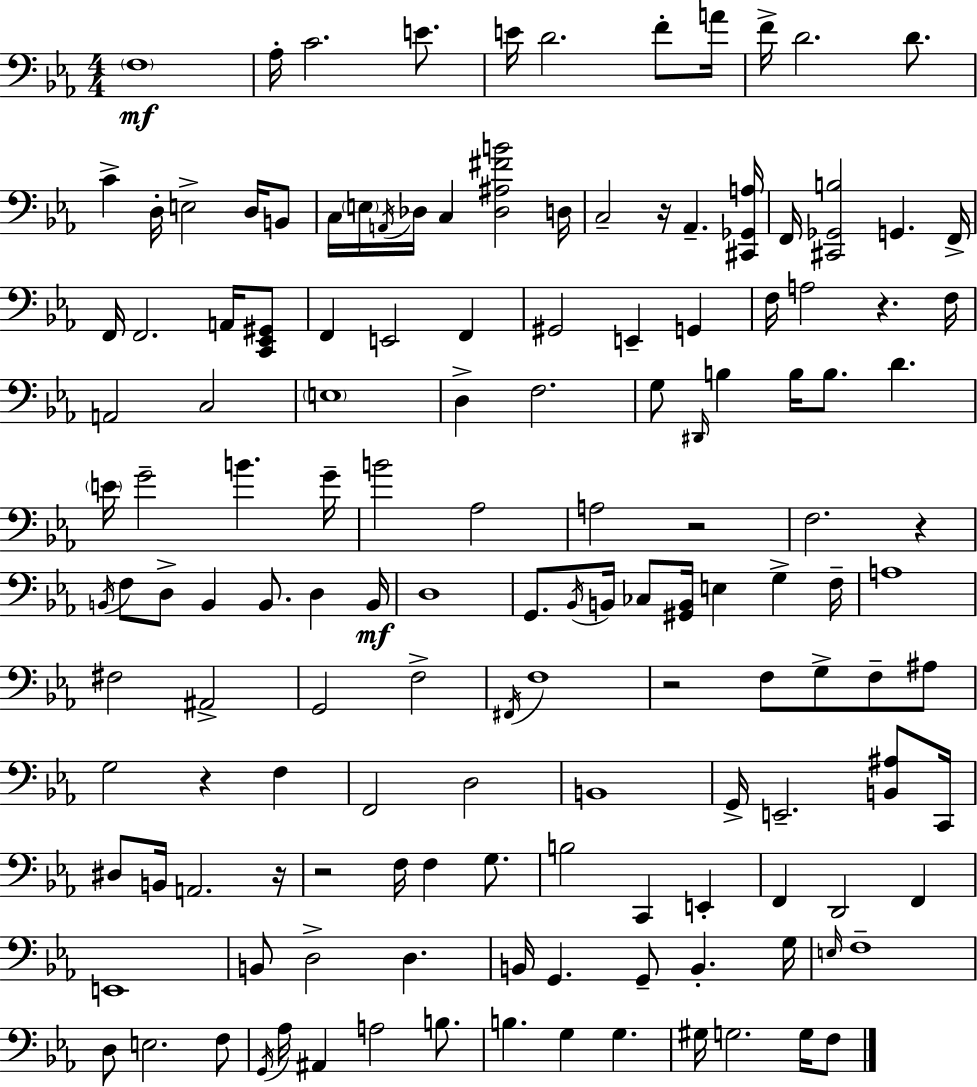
{
  \clef bass
  \numericTimeSignature
  \time 4/4
  \key ees \major
  \parenthesize f1\mf | aes16-. c'2. e'8. | e'16 d'2. f'8-. a'16 | f'16-> d'2. d'8. | \break c'4-> d16-. e2-> d16 b,8 | c16 \parenthesize e16 \acciaccatura { a,16 } des16 c4 <des ais fis' b'>2 d16 | c2-- r16 aes,4.-- <cis, ges, a>16 | f,16 <cis, ges, b>2 g,4. f,16-> | \break f,16 f,2. a,16 <c, ees, gis,>8 | f,4 e,2 f,4 | gis,2 e,4-- g,4 | f16 a2 r4. f16 | \break a,2 c2 | \parenthesize e1 | d4-> f2. | g8 \grace { dis,16 } b4 b16 b8. d'4. | \break \parenthesize e'16 g'2-- b'4. g'16-- | b'2 aes2 | a2 r2 | f2. r4 | \break \acciaccatura { b,16 } f8 d8-> b,4 b,8. d4 b,16\mf | d1 | g,8. \acciaccatura { bes,16 } b,16 ces8 <gis, b,>16 e4 g4-> f16-- | a1 | \break fis2 ais,2-> | g,2 f2-> | \acciaccatura { fis,16 } f1 | r2 f8 g8-> f8-- ais8 | \break g2 r4 f4 | f,2 d2 | b,1 | g,16-> e,2.-- <b, ais>8 c,16 | \break dis8 b,16 a,2. r16 | r2 f16 f4 g8. | b2 c,4 e,4-. | f,4 d,2 f,4 | \break e,1 | b,8 d2-> d4. | b,16 g,4. g,8-- b,4.-. g16 | \grace { e16 } f1-- | \break d8 e2. f8 | \acciaccatura { g,16 } aes16 ais,4 a2 b8. | b4. g4 g4. | gis16 g2. g16 f8 | \break \bar "|."
}